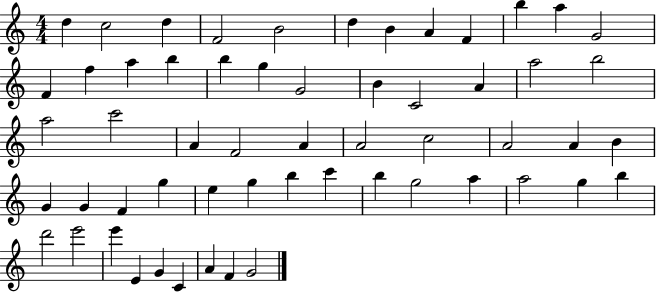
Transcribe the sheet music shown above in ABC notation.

X:1
T:
M:4/4
L:1/8
K:C
d2 c4 d2 | F4 B4 | d2 B2 A2 F2 | b2 a2 G4 |
F2 f2 a2 b2 | b2 g2 G4 | B2 C4 A2 | a4 b4 |
a4 c'4 | A2 F4 A2 | A4 c4 | A4 A2 B2 |
G2 G2 F2 g2 | e2 g2 b2 c'2 | b2 g4 a2 | a4 g2 b2 |
d'4 e'4 | e'2 E2 G2 C2 | A2 F2 G4 |]